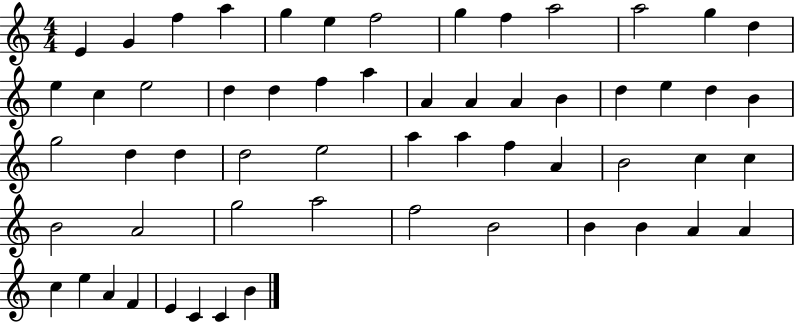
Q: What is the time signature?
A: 4/4